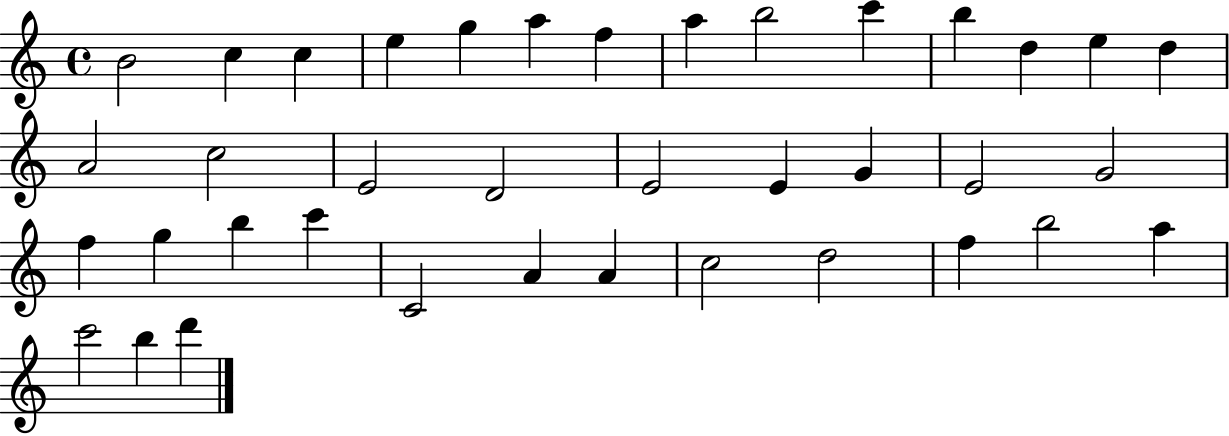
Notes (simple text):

B4/h C5/q C5/q E5/q G5/q A5/q F5/q A5/q B5/h C6/q B5/q D5/q E5/q D5/q A4/h C5/h E4/h D4/h E4/h E4/q G4/q E4/h G4/h F5/q G5/q B5/q C6/q C4/h A4/q A4/q C5/h D5/h F5/q B5/h A5/q C6/h B5/q D6/q